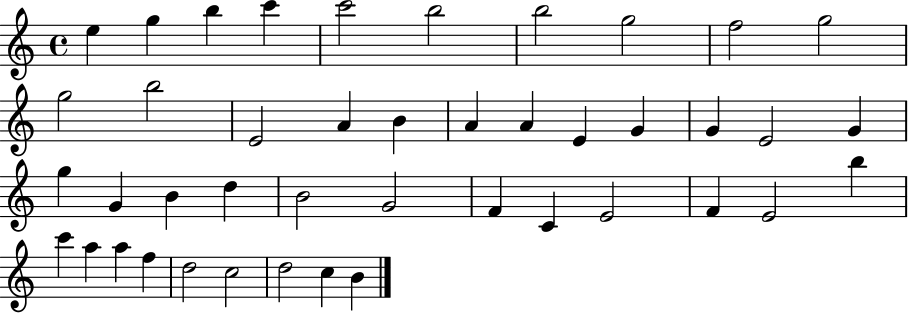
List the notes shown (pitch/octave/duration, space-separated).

E5/q G5/q B5/q C6/q C6/h B5/h B5/h G5/h F5/h G5/h G5/h B5/h E4/h A4/q B4/q A4/q A4/q E4/q G4/q G4/q E4/h G4/q G5/q G4/q B4/q D5/q B4/h G4/h F4/q C4/q E4/h F4/q E4/h B5/q C6/q A5/q A5/q F5/q D5/h C5/h D5/h C5/q B4/q